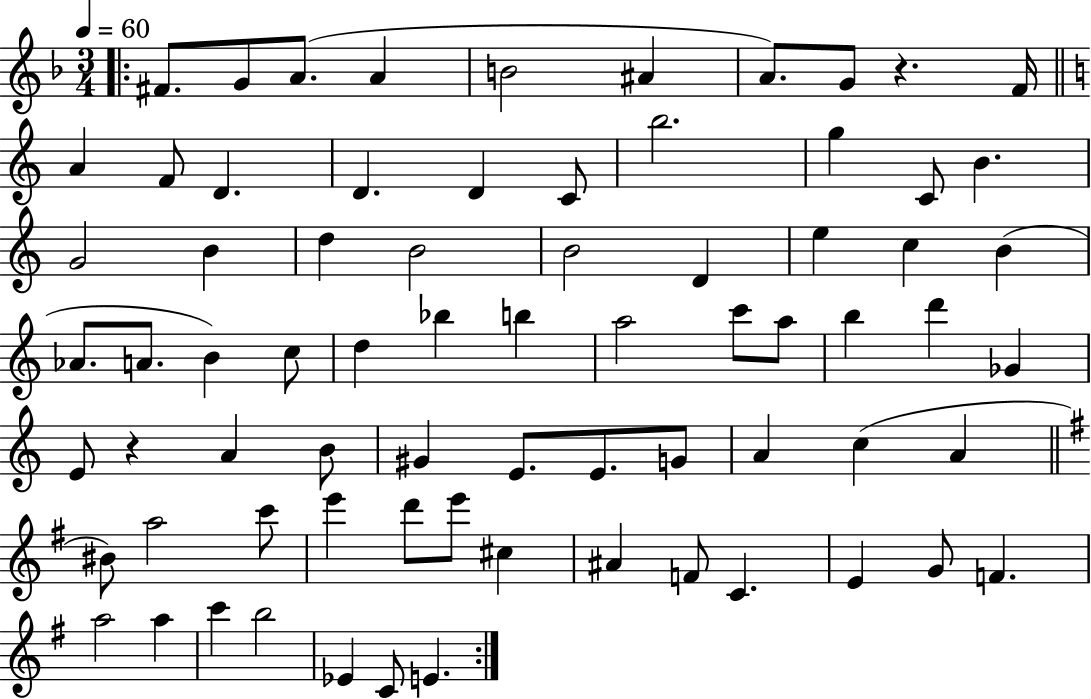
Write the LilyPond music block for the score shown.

{
  \clef treble
  \numericTimeSignature
  \time 3/4
  \key f \major
  \tempo 4 = 60
  \repeat volta 2 { \bar ".|:" fis'8. g'8 a'8.( a'4 | b'2 ais'4 | a'8.) g'8 r4. f'16 | \bar "||" \break \key a \minor a'4 f'8 d'4. | d'4. d'4 c'8 | b''2. | g''4 c'8 b'4. | \break g'2 b'4 | d''4 b'2 | b'2 d'4 | e''4 c''4 b'4( | \break aes'8. a'8. b'4) c''8 | d''4 bes''4 b''4 | a''2 c'''8 a''8 | b''4 d'''4 ges'4 | \break e'8 r4 a'4 b'8 | gis'4 e'8. e'8. g'8 | a'4 c''4( a'4 | \bar "||" \break \key e \minor bis'8) a''2 c'''8 | e'''4 d'''8 e'''8 cis''4 | ais'4 f'8 c'4. | e'4 g'8 f'4. | \break a''2 a''4 | c'''4 b''2 | ees'4 c'8 e'4. | }
}